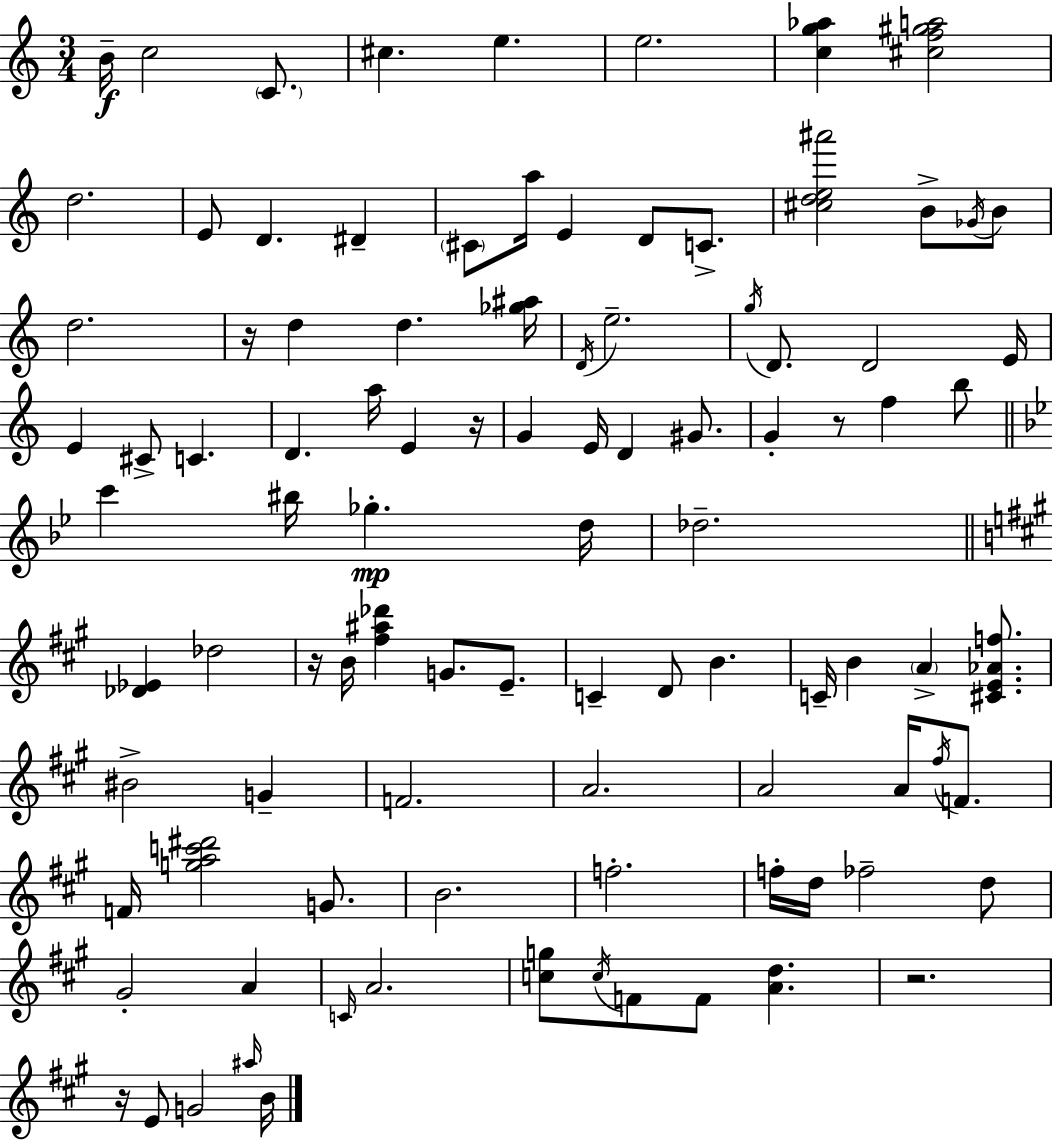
X:1
T:
M:3/4
L:1/8
K:C
!f!!tenuto!B/2 c4 C3/2 | ^c3 e3 | e6 | [cg_a]2 [^cf^g=a]4 |
d6 | E D3 !tenuto!^D2 | ^C a/2 E2 D !accent!=C3/2 | [^cde^a']4 !accent!B {/_G/2} B |
d6 | z/2 d2 d3 [_g^a]/2 | {/D/2} !tenuto!e6 | {/g/2} D3/2 D4 E/2 |
E2 !accent!^C =C3 | D3 a/2 E2 z/2 | G2 E/2 D2 ^G3/2 | .G2 z f2 b ||
K:Bb
c'2 ^b/2 !mp!._g3 d/2 | !tenuto!_d6 ||
K:A
[_D_E]2 _d4 | z/2 B/2 [f^a_d']2 =G3/2 !tenuto!E3/2 | !tenuto!=C2 D B3 | !tenuto!=C/2 B2 !accent!A2 [^CE_A=f]3/2 |
!accent!^B4 !tenuto!=G2 | =F6 | A6 | A4 A/2 {/f/2} =F3/2 |
=F/2 [=ga=c'^d']4 =G3/2 | B6 | .=f6 | .=f/2 d/2 !tenuto!_f4 d |
.G4 A2 | {=C/2} A6 | [=c=g] {/=c/2} =F =F [Ad]3 | z6 |
z/2 E =G4 {^a/2} B/2 |]